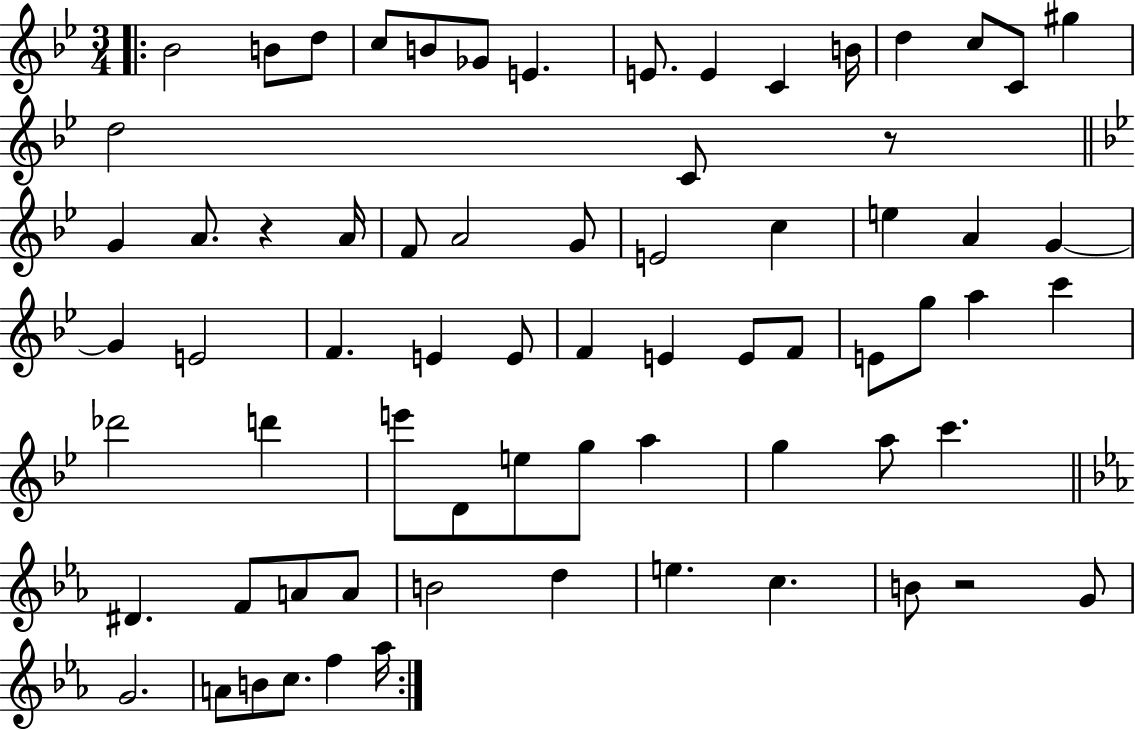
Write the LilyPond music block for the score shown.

{
  \clef treble
  \numericTimeSignature
  \time 3/4
  \key bes \major
  \repeat volta 2 { \bar ".|:" bes'2 b'8 d''8 | c''8 b'8 ges'8 e'4. | e'8. e'4 c'4 b'16 | d''4 c''8 c'8 gis''4 | \break d''2 c'8 r8 | \bar "||" \break \key g \minor g'4 a'8. r4 a'16 | f'8 a'2 g'8 | e'2 c''4 | e''4 a'4 g'4~ | \break g'4 e'2 | f'4. e'4 e'8 | f'4 e'4 e'8 f'8 | e'8 g''8 a''4 c'''4 | \break des'''2 d'''4 | e'''8 d'8 e''8 g''8 a''4 | g''4 a''8 c'''4. | \bar "||" \break \key c \minor dis'4. f'8 a'8 a'8 | b'2 d''4 | e''4. c''4. | b'8 r2 g'8 | \break g'2. | a'8 b'8 c''8. f''4 aes''16 | }
}